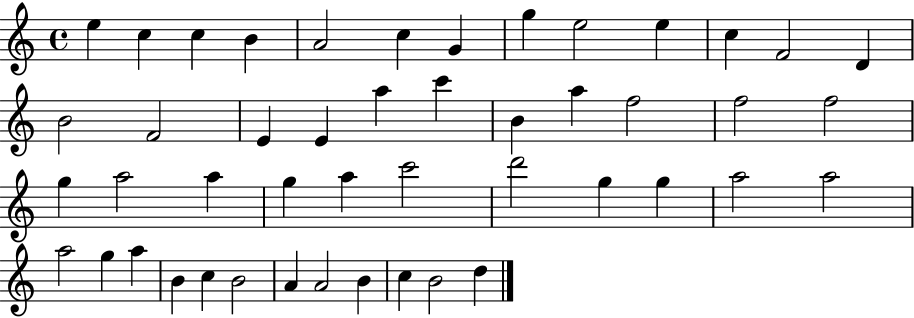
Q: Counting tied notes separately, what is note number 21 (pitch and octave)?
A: A5